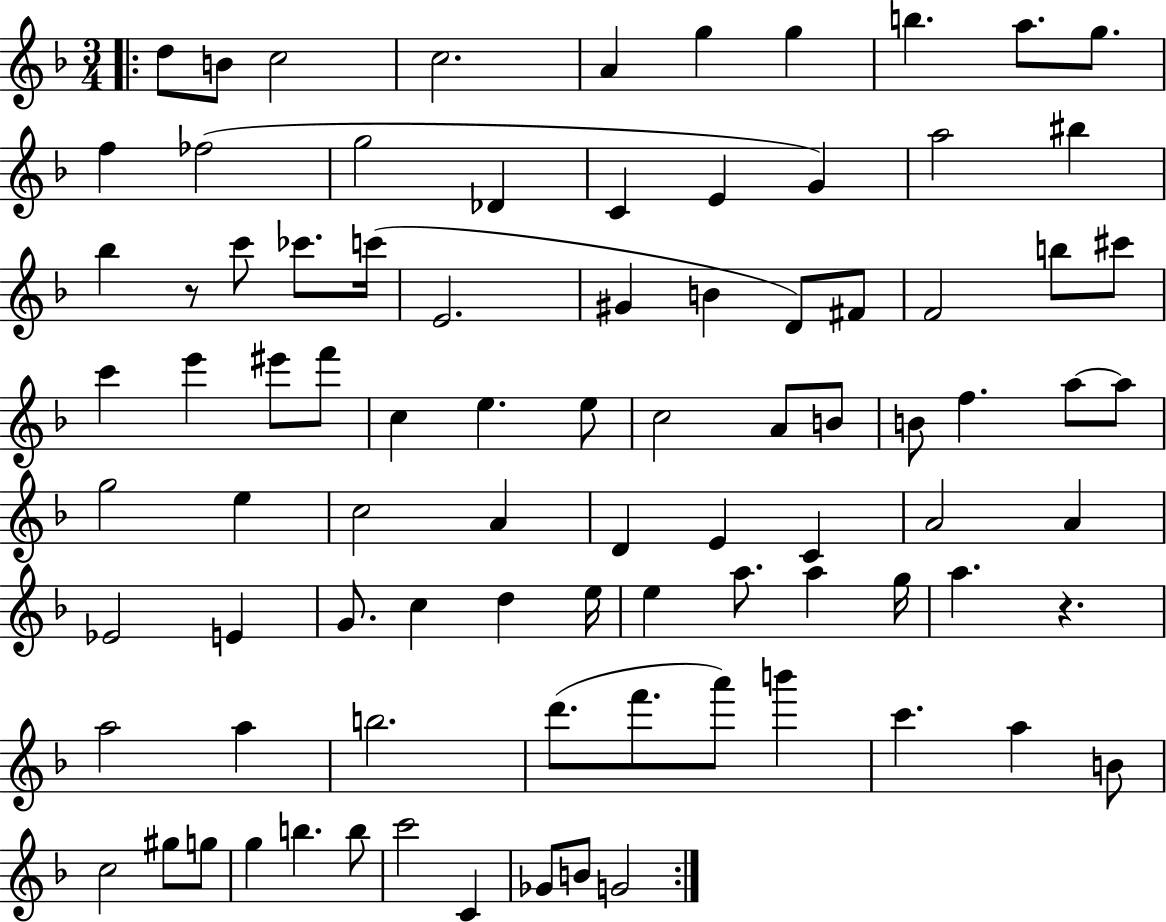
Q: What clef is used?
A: treble